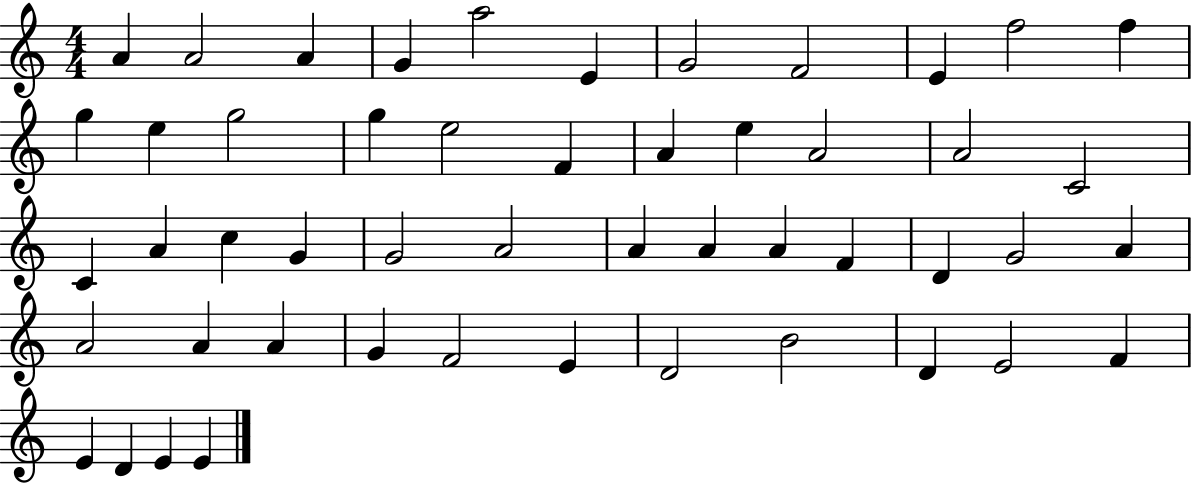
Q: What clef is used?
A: treble